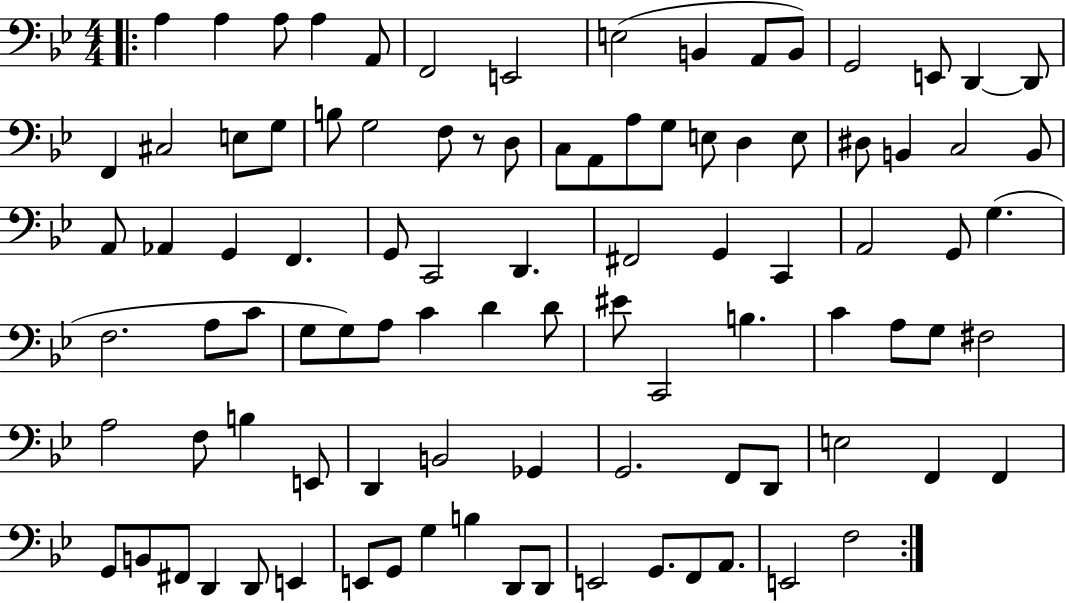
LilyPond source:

{
  \clef bass
  \numericTimeSignature
  \time 4/4
  \key bes \major
  \repeat volta 2 { \bar ".|:" a4 a4 a8 a4 a,8 | f,2 e,2 | e2( b,4 a,8 b,8) | g,2 e,8 d,4~ d,8 | \break f,4 cis2 e8 g8 | b8 g2 f8 r8 d8 | c8 a,8 a8 g8 e8 d4 e8 | dis8 b,4 c2 b,8 | \break a,8 aes,4 g,4 f,4. | g,8 c,2 d,4. | fis,2 g,4 c,4 | a,2 g,8 g4.( | \break f2. a8 c'8 | g8 g8) a8 c'4 d'4 d'8 | eis'8 c,2 b4. | c'4 a8 g8 fis2 | \break a2 f8 b4 e,8 | d,4 b,2 ges,4 | g,2. f,8 d,8 | e2 f,4 f,4 | \break g,8 b,8 fis,8 d,4 d,8 e,4 | e,8 g,8 g4 b4 d,8 d,8 | e,2 g,8. f,8 a,8. | e,2 f2 | \break }
}